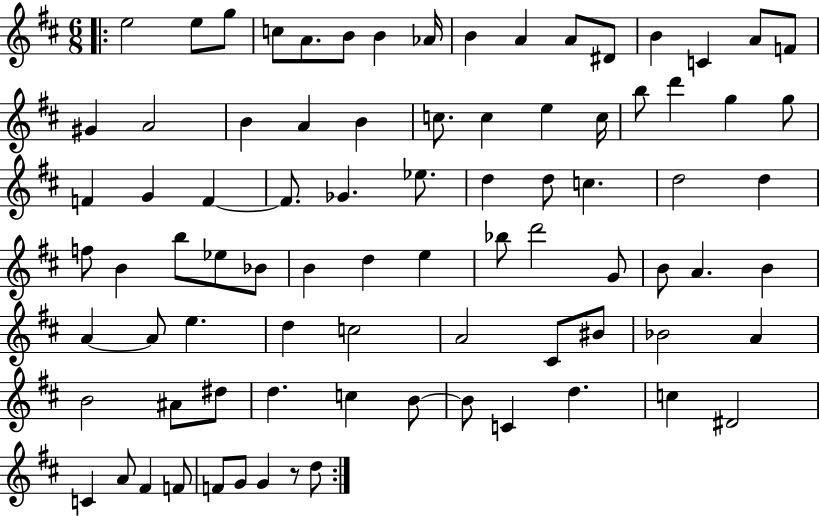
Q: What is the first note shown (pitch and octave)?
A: E5